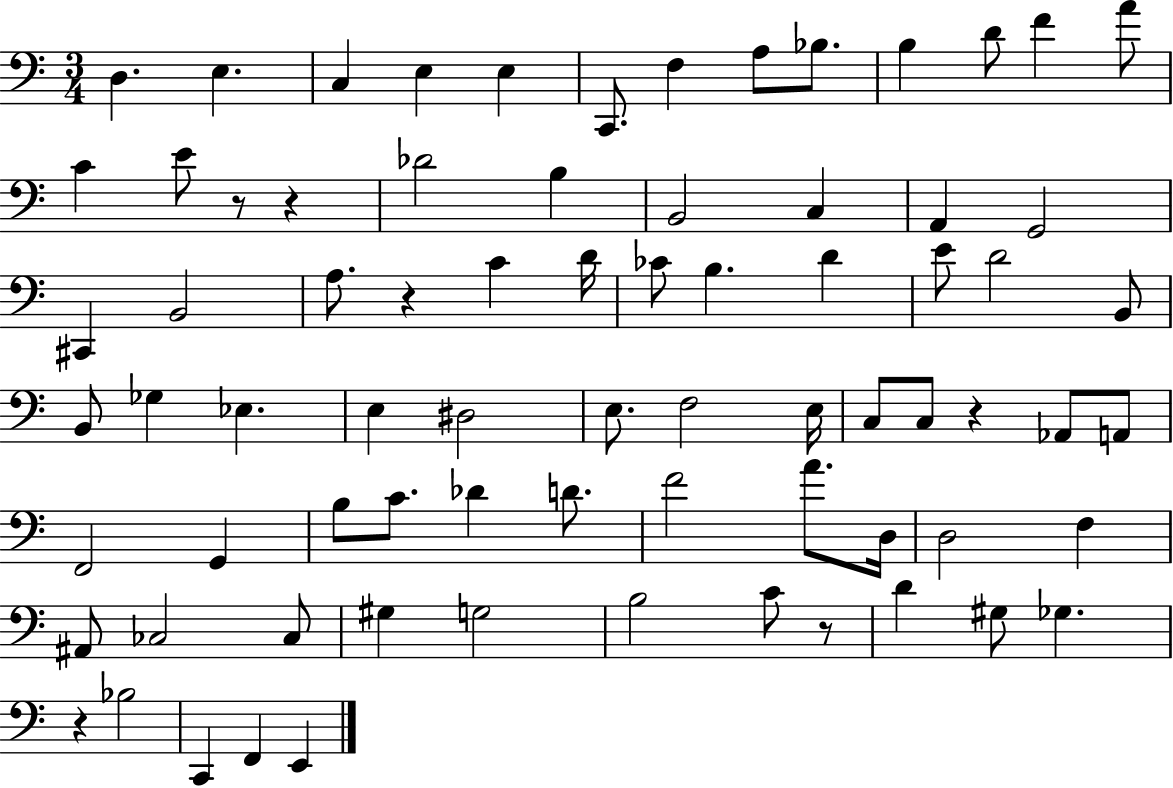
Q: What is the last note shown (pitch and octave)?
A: E2